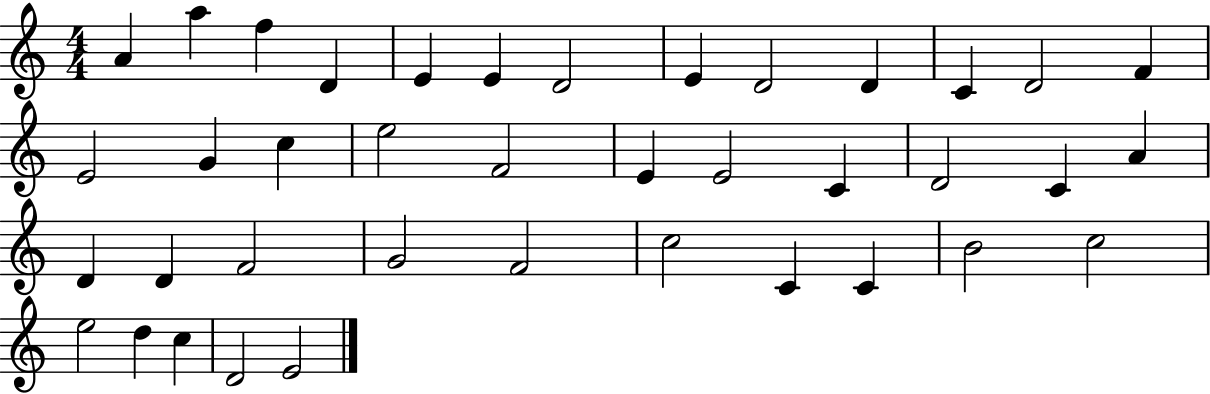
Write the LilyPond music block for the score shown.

{
  \clef treble
  \numericTimeSignature
  \time 4/4
  \key c \major
  a'4 a''4 f''4 d'4 | e'4 e'4 d'2 | e'4 d'2 d'4 | c'4 d'2 f'4 | \break e'2 g'4 c''4 | e''2 f'2 | e'4 e'2 c'4 | d'2 c'4 a'4 | \break d'4 d'4 f'2 | g'2 f'2 | c''2 c'4 c'4 | b'2 c''2 | \break e''2 d''4 c''4 | d'2 e'2 | \bar "|."
}